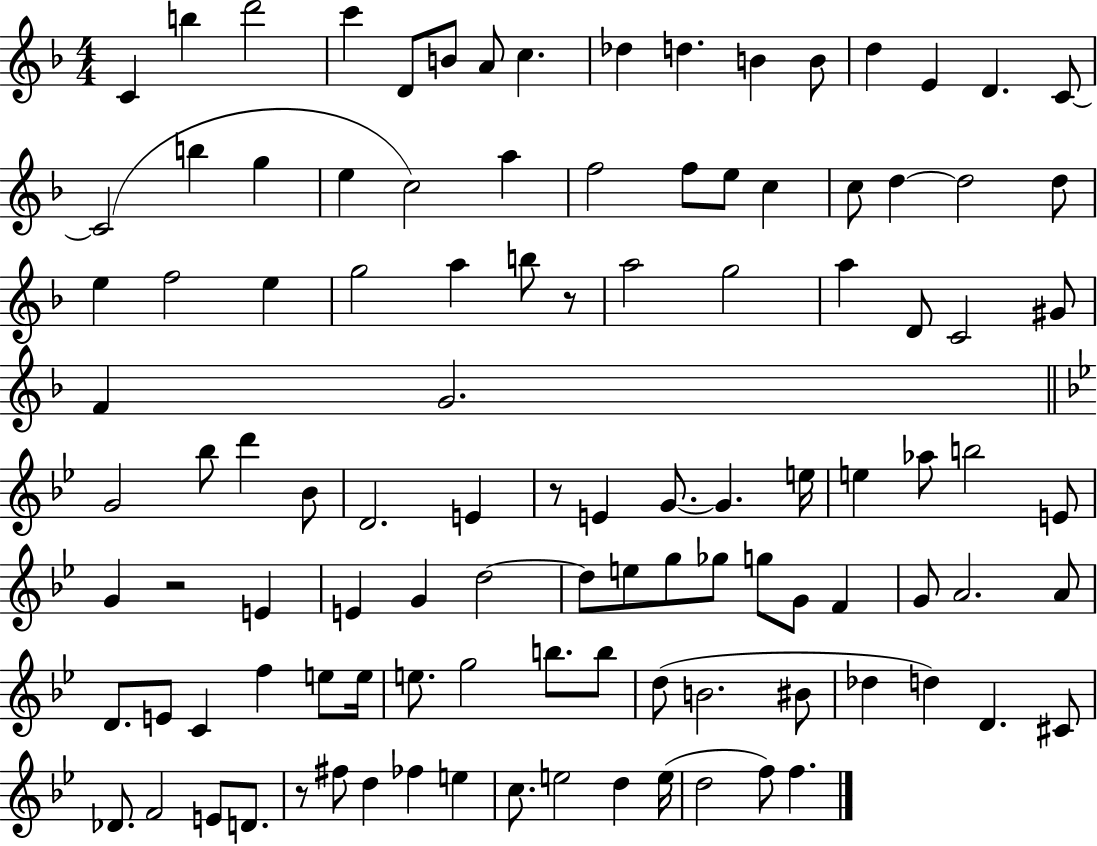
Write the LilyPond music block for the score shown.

{
  \clef treble
  \numericTimeSignature
  \time 4/4
  \key f \major
  c'4 b''4 d'''2 | c'''4 d'8 b'8 a'8 c''4. | des''4 d''4. b'4 b'8 | d''4 e'4 d'4. c'8~ | \break c'2( b''4 g''4 | e''4 c''2) a''4 | f''2 f''8 e''8 c''4 | c''8 d''4~ d''2 d''8 | \break e''4 f''2 e''4 | g''2 a''4 b''8 r8 | a''2 g''2 | a''4 d'8 c'2 gis'8 | \break f'4 g'2. | \bar "||" \break \key g \minor g'2 bes''8 d'''4 bes'8 | d'2. e'4 | r8 e'4 g'8.~ g'4. e''16 | e''4 aes''8 b''2 e'8 | \break g'4 r2 e'4 | e'4 g'4 d''2~ | d''8 e''8 g''8 ges''8 g''8 g'8 f'4 | g'8 a'2. a'8 | \break d'8. e'8 c'4 f''4 e''8 e''16 | e''8. g''2 b''8. b''8 | d''8( b'2. bis'8 | des''4 d''4) d'4. cis'8 | \break des'8. f'2 e'8 d'8. | r8 fis''8 d''4 fes''4 e''4 | c''8. e''2 d''4 e''16( | d''2 f''8) f''4. | \break \bar "|."
}